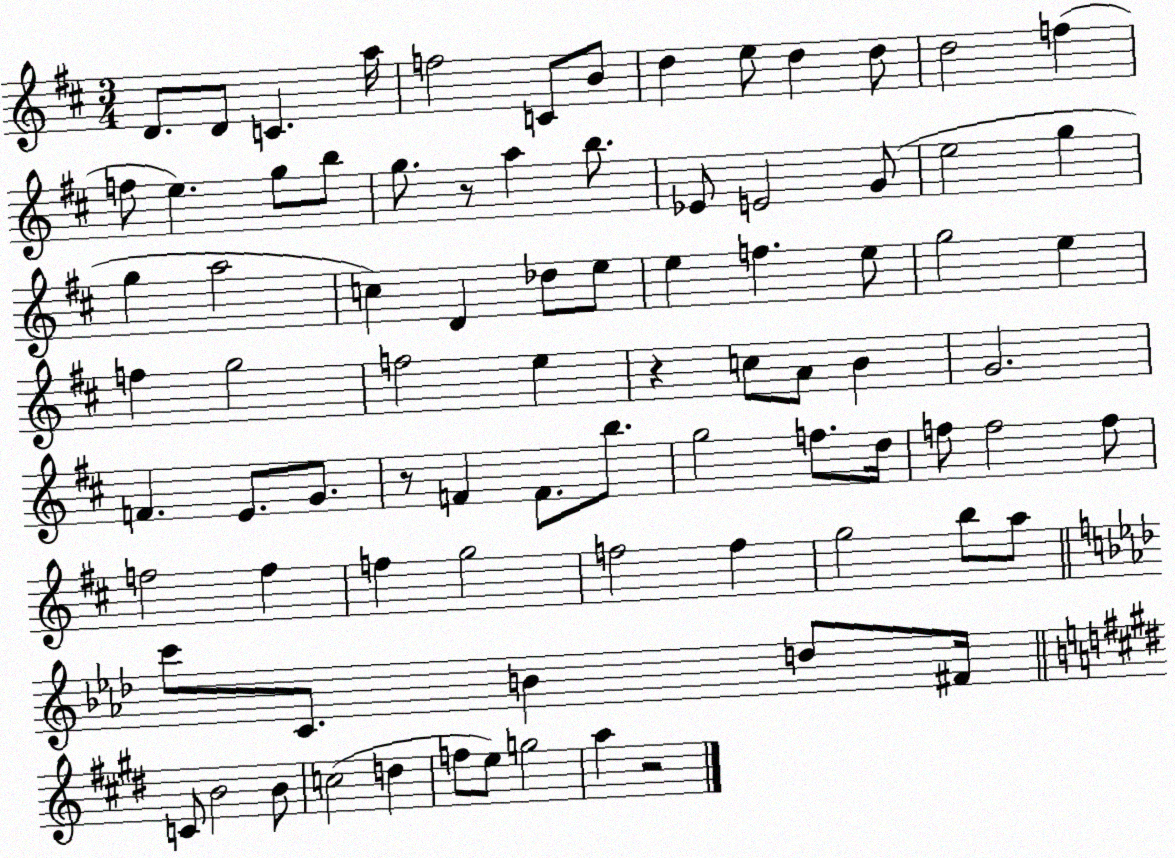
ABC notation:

X:1
T:
M:3/4
L:1/8
K:D
D3/2 D =C3 a/2 | =f4 =C B | d2 e d2 d | d4 (=f2 |
=f e3) g b | g3/2 z a2 b3/2 | _E =E4 (G | e4 g2 |
g2 a4 | =c2) D2 _d e | e2 =f3 e | g4 e2 |
=f2 g4 | =f4 e2 | z2 =c A B2 | G6 |
=F3 E3/2 G3/2 | z =F2 =F3/2 b3/2 | g4 =f3/2 d/2 | =f =f4 =f |
=f4 =f2 | =f2 g4 | =f4 =f2 | g4 b a ||
K:Fm
c' C3/2 =B2 =d ^F/2 ||
K:E
=C B4 B | (=c4 =d2 | =f e) =g4 | a2 z4 |]